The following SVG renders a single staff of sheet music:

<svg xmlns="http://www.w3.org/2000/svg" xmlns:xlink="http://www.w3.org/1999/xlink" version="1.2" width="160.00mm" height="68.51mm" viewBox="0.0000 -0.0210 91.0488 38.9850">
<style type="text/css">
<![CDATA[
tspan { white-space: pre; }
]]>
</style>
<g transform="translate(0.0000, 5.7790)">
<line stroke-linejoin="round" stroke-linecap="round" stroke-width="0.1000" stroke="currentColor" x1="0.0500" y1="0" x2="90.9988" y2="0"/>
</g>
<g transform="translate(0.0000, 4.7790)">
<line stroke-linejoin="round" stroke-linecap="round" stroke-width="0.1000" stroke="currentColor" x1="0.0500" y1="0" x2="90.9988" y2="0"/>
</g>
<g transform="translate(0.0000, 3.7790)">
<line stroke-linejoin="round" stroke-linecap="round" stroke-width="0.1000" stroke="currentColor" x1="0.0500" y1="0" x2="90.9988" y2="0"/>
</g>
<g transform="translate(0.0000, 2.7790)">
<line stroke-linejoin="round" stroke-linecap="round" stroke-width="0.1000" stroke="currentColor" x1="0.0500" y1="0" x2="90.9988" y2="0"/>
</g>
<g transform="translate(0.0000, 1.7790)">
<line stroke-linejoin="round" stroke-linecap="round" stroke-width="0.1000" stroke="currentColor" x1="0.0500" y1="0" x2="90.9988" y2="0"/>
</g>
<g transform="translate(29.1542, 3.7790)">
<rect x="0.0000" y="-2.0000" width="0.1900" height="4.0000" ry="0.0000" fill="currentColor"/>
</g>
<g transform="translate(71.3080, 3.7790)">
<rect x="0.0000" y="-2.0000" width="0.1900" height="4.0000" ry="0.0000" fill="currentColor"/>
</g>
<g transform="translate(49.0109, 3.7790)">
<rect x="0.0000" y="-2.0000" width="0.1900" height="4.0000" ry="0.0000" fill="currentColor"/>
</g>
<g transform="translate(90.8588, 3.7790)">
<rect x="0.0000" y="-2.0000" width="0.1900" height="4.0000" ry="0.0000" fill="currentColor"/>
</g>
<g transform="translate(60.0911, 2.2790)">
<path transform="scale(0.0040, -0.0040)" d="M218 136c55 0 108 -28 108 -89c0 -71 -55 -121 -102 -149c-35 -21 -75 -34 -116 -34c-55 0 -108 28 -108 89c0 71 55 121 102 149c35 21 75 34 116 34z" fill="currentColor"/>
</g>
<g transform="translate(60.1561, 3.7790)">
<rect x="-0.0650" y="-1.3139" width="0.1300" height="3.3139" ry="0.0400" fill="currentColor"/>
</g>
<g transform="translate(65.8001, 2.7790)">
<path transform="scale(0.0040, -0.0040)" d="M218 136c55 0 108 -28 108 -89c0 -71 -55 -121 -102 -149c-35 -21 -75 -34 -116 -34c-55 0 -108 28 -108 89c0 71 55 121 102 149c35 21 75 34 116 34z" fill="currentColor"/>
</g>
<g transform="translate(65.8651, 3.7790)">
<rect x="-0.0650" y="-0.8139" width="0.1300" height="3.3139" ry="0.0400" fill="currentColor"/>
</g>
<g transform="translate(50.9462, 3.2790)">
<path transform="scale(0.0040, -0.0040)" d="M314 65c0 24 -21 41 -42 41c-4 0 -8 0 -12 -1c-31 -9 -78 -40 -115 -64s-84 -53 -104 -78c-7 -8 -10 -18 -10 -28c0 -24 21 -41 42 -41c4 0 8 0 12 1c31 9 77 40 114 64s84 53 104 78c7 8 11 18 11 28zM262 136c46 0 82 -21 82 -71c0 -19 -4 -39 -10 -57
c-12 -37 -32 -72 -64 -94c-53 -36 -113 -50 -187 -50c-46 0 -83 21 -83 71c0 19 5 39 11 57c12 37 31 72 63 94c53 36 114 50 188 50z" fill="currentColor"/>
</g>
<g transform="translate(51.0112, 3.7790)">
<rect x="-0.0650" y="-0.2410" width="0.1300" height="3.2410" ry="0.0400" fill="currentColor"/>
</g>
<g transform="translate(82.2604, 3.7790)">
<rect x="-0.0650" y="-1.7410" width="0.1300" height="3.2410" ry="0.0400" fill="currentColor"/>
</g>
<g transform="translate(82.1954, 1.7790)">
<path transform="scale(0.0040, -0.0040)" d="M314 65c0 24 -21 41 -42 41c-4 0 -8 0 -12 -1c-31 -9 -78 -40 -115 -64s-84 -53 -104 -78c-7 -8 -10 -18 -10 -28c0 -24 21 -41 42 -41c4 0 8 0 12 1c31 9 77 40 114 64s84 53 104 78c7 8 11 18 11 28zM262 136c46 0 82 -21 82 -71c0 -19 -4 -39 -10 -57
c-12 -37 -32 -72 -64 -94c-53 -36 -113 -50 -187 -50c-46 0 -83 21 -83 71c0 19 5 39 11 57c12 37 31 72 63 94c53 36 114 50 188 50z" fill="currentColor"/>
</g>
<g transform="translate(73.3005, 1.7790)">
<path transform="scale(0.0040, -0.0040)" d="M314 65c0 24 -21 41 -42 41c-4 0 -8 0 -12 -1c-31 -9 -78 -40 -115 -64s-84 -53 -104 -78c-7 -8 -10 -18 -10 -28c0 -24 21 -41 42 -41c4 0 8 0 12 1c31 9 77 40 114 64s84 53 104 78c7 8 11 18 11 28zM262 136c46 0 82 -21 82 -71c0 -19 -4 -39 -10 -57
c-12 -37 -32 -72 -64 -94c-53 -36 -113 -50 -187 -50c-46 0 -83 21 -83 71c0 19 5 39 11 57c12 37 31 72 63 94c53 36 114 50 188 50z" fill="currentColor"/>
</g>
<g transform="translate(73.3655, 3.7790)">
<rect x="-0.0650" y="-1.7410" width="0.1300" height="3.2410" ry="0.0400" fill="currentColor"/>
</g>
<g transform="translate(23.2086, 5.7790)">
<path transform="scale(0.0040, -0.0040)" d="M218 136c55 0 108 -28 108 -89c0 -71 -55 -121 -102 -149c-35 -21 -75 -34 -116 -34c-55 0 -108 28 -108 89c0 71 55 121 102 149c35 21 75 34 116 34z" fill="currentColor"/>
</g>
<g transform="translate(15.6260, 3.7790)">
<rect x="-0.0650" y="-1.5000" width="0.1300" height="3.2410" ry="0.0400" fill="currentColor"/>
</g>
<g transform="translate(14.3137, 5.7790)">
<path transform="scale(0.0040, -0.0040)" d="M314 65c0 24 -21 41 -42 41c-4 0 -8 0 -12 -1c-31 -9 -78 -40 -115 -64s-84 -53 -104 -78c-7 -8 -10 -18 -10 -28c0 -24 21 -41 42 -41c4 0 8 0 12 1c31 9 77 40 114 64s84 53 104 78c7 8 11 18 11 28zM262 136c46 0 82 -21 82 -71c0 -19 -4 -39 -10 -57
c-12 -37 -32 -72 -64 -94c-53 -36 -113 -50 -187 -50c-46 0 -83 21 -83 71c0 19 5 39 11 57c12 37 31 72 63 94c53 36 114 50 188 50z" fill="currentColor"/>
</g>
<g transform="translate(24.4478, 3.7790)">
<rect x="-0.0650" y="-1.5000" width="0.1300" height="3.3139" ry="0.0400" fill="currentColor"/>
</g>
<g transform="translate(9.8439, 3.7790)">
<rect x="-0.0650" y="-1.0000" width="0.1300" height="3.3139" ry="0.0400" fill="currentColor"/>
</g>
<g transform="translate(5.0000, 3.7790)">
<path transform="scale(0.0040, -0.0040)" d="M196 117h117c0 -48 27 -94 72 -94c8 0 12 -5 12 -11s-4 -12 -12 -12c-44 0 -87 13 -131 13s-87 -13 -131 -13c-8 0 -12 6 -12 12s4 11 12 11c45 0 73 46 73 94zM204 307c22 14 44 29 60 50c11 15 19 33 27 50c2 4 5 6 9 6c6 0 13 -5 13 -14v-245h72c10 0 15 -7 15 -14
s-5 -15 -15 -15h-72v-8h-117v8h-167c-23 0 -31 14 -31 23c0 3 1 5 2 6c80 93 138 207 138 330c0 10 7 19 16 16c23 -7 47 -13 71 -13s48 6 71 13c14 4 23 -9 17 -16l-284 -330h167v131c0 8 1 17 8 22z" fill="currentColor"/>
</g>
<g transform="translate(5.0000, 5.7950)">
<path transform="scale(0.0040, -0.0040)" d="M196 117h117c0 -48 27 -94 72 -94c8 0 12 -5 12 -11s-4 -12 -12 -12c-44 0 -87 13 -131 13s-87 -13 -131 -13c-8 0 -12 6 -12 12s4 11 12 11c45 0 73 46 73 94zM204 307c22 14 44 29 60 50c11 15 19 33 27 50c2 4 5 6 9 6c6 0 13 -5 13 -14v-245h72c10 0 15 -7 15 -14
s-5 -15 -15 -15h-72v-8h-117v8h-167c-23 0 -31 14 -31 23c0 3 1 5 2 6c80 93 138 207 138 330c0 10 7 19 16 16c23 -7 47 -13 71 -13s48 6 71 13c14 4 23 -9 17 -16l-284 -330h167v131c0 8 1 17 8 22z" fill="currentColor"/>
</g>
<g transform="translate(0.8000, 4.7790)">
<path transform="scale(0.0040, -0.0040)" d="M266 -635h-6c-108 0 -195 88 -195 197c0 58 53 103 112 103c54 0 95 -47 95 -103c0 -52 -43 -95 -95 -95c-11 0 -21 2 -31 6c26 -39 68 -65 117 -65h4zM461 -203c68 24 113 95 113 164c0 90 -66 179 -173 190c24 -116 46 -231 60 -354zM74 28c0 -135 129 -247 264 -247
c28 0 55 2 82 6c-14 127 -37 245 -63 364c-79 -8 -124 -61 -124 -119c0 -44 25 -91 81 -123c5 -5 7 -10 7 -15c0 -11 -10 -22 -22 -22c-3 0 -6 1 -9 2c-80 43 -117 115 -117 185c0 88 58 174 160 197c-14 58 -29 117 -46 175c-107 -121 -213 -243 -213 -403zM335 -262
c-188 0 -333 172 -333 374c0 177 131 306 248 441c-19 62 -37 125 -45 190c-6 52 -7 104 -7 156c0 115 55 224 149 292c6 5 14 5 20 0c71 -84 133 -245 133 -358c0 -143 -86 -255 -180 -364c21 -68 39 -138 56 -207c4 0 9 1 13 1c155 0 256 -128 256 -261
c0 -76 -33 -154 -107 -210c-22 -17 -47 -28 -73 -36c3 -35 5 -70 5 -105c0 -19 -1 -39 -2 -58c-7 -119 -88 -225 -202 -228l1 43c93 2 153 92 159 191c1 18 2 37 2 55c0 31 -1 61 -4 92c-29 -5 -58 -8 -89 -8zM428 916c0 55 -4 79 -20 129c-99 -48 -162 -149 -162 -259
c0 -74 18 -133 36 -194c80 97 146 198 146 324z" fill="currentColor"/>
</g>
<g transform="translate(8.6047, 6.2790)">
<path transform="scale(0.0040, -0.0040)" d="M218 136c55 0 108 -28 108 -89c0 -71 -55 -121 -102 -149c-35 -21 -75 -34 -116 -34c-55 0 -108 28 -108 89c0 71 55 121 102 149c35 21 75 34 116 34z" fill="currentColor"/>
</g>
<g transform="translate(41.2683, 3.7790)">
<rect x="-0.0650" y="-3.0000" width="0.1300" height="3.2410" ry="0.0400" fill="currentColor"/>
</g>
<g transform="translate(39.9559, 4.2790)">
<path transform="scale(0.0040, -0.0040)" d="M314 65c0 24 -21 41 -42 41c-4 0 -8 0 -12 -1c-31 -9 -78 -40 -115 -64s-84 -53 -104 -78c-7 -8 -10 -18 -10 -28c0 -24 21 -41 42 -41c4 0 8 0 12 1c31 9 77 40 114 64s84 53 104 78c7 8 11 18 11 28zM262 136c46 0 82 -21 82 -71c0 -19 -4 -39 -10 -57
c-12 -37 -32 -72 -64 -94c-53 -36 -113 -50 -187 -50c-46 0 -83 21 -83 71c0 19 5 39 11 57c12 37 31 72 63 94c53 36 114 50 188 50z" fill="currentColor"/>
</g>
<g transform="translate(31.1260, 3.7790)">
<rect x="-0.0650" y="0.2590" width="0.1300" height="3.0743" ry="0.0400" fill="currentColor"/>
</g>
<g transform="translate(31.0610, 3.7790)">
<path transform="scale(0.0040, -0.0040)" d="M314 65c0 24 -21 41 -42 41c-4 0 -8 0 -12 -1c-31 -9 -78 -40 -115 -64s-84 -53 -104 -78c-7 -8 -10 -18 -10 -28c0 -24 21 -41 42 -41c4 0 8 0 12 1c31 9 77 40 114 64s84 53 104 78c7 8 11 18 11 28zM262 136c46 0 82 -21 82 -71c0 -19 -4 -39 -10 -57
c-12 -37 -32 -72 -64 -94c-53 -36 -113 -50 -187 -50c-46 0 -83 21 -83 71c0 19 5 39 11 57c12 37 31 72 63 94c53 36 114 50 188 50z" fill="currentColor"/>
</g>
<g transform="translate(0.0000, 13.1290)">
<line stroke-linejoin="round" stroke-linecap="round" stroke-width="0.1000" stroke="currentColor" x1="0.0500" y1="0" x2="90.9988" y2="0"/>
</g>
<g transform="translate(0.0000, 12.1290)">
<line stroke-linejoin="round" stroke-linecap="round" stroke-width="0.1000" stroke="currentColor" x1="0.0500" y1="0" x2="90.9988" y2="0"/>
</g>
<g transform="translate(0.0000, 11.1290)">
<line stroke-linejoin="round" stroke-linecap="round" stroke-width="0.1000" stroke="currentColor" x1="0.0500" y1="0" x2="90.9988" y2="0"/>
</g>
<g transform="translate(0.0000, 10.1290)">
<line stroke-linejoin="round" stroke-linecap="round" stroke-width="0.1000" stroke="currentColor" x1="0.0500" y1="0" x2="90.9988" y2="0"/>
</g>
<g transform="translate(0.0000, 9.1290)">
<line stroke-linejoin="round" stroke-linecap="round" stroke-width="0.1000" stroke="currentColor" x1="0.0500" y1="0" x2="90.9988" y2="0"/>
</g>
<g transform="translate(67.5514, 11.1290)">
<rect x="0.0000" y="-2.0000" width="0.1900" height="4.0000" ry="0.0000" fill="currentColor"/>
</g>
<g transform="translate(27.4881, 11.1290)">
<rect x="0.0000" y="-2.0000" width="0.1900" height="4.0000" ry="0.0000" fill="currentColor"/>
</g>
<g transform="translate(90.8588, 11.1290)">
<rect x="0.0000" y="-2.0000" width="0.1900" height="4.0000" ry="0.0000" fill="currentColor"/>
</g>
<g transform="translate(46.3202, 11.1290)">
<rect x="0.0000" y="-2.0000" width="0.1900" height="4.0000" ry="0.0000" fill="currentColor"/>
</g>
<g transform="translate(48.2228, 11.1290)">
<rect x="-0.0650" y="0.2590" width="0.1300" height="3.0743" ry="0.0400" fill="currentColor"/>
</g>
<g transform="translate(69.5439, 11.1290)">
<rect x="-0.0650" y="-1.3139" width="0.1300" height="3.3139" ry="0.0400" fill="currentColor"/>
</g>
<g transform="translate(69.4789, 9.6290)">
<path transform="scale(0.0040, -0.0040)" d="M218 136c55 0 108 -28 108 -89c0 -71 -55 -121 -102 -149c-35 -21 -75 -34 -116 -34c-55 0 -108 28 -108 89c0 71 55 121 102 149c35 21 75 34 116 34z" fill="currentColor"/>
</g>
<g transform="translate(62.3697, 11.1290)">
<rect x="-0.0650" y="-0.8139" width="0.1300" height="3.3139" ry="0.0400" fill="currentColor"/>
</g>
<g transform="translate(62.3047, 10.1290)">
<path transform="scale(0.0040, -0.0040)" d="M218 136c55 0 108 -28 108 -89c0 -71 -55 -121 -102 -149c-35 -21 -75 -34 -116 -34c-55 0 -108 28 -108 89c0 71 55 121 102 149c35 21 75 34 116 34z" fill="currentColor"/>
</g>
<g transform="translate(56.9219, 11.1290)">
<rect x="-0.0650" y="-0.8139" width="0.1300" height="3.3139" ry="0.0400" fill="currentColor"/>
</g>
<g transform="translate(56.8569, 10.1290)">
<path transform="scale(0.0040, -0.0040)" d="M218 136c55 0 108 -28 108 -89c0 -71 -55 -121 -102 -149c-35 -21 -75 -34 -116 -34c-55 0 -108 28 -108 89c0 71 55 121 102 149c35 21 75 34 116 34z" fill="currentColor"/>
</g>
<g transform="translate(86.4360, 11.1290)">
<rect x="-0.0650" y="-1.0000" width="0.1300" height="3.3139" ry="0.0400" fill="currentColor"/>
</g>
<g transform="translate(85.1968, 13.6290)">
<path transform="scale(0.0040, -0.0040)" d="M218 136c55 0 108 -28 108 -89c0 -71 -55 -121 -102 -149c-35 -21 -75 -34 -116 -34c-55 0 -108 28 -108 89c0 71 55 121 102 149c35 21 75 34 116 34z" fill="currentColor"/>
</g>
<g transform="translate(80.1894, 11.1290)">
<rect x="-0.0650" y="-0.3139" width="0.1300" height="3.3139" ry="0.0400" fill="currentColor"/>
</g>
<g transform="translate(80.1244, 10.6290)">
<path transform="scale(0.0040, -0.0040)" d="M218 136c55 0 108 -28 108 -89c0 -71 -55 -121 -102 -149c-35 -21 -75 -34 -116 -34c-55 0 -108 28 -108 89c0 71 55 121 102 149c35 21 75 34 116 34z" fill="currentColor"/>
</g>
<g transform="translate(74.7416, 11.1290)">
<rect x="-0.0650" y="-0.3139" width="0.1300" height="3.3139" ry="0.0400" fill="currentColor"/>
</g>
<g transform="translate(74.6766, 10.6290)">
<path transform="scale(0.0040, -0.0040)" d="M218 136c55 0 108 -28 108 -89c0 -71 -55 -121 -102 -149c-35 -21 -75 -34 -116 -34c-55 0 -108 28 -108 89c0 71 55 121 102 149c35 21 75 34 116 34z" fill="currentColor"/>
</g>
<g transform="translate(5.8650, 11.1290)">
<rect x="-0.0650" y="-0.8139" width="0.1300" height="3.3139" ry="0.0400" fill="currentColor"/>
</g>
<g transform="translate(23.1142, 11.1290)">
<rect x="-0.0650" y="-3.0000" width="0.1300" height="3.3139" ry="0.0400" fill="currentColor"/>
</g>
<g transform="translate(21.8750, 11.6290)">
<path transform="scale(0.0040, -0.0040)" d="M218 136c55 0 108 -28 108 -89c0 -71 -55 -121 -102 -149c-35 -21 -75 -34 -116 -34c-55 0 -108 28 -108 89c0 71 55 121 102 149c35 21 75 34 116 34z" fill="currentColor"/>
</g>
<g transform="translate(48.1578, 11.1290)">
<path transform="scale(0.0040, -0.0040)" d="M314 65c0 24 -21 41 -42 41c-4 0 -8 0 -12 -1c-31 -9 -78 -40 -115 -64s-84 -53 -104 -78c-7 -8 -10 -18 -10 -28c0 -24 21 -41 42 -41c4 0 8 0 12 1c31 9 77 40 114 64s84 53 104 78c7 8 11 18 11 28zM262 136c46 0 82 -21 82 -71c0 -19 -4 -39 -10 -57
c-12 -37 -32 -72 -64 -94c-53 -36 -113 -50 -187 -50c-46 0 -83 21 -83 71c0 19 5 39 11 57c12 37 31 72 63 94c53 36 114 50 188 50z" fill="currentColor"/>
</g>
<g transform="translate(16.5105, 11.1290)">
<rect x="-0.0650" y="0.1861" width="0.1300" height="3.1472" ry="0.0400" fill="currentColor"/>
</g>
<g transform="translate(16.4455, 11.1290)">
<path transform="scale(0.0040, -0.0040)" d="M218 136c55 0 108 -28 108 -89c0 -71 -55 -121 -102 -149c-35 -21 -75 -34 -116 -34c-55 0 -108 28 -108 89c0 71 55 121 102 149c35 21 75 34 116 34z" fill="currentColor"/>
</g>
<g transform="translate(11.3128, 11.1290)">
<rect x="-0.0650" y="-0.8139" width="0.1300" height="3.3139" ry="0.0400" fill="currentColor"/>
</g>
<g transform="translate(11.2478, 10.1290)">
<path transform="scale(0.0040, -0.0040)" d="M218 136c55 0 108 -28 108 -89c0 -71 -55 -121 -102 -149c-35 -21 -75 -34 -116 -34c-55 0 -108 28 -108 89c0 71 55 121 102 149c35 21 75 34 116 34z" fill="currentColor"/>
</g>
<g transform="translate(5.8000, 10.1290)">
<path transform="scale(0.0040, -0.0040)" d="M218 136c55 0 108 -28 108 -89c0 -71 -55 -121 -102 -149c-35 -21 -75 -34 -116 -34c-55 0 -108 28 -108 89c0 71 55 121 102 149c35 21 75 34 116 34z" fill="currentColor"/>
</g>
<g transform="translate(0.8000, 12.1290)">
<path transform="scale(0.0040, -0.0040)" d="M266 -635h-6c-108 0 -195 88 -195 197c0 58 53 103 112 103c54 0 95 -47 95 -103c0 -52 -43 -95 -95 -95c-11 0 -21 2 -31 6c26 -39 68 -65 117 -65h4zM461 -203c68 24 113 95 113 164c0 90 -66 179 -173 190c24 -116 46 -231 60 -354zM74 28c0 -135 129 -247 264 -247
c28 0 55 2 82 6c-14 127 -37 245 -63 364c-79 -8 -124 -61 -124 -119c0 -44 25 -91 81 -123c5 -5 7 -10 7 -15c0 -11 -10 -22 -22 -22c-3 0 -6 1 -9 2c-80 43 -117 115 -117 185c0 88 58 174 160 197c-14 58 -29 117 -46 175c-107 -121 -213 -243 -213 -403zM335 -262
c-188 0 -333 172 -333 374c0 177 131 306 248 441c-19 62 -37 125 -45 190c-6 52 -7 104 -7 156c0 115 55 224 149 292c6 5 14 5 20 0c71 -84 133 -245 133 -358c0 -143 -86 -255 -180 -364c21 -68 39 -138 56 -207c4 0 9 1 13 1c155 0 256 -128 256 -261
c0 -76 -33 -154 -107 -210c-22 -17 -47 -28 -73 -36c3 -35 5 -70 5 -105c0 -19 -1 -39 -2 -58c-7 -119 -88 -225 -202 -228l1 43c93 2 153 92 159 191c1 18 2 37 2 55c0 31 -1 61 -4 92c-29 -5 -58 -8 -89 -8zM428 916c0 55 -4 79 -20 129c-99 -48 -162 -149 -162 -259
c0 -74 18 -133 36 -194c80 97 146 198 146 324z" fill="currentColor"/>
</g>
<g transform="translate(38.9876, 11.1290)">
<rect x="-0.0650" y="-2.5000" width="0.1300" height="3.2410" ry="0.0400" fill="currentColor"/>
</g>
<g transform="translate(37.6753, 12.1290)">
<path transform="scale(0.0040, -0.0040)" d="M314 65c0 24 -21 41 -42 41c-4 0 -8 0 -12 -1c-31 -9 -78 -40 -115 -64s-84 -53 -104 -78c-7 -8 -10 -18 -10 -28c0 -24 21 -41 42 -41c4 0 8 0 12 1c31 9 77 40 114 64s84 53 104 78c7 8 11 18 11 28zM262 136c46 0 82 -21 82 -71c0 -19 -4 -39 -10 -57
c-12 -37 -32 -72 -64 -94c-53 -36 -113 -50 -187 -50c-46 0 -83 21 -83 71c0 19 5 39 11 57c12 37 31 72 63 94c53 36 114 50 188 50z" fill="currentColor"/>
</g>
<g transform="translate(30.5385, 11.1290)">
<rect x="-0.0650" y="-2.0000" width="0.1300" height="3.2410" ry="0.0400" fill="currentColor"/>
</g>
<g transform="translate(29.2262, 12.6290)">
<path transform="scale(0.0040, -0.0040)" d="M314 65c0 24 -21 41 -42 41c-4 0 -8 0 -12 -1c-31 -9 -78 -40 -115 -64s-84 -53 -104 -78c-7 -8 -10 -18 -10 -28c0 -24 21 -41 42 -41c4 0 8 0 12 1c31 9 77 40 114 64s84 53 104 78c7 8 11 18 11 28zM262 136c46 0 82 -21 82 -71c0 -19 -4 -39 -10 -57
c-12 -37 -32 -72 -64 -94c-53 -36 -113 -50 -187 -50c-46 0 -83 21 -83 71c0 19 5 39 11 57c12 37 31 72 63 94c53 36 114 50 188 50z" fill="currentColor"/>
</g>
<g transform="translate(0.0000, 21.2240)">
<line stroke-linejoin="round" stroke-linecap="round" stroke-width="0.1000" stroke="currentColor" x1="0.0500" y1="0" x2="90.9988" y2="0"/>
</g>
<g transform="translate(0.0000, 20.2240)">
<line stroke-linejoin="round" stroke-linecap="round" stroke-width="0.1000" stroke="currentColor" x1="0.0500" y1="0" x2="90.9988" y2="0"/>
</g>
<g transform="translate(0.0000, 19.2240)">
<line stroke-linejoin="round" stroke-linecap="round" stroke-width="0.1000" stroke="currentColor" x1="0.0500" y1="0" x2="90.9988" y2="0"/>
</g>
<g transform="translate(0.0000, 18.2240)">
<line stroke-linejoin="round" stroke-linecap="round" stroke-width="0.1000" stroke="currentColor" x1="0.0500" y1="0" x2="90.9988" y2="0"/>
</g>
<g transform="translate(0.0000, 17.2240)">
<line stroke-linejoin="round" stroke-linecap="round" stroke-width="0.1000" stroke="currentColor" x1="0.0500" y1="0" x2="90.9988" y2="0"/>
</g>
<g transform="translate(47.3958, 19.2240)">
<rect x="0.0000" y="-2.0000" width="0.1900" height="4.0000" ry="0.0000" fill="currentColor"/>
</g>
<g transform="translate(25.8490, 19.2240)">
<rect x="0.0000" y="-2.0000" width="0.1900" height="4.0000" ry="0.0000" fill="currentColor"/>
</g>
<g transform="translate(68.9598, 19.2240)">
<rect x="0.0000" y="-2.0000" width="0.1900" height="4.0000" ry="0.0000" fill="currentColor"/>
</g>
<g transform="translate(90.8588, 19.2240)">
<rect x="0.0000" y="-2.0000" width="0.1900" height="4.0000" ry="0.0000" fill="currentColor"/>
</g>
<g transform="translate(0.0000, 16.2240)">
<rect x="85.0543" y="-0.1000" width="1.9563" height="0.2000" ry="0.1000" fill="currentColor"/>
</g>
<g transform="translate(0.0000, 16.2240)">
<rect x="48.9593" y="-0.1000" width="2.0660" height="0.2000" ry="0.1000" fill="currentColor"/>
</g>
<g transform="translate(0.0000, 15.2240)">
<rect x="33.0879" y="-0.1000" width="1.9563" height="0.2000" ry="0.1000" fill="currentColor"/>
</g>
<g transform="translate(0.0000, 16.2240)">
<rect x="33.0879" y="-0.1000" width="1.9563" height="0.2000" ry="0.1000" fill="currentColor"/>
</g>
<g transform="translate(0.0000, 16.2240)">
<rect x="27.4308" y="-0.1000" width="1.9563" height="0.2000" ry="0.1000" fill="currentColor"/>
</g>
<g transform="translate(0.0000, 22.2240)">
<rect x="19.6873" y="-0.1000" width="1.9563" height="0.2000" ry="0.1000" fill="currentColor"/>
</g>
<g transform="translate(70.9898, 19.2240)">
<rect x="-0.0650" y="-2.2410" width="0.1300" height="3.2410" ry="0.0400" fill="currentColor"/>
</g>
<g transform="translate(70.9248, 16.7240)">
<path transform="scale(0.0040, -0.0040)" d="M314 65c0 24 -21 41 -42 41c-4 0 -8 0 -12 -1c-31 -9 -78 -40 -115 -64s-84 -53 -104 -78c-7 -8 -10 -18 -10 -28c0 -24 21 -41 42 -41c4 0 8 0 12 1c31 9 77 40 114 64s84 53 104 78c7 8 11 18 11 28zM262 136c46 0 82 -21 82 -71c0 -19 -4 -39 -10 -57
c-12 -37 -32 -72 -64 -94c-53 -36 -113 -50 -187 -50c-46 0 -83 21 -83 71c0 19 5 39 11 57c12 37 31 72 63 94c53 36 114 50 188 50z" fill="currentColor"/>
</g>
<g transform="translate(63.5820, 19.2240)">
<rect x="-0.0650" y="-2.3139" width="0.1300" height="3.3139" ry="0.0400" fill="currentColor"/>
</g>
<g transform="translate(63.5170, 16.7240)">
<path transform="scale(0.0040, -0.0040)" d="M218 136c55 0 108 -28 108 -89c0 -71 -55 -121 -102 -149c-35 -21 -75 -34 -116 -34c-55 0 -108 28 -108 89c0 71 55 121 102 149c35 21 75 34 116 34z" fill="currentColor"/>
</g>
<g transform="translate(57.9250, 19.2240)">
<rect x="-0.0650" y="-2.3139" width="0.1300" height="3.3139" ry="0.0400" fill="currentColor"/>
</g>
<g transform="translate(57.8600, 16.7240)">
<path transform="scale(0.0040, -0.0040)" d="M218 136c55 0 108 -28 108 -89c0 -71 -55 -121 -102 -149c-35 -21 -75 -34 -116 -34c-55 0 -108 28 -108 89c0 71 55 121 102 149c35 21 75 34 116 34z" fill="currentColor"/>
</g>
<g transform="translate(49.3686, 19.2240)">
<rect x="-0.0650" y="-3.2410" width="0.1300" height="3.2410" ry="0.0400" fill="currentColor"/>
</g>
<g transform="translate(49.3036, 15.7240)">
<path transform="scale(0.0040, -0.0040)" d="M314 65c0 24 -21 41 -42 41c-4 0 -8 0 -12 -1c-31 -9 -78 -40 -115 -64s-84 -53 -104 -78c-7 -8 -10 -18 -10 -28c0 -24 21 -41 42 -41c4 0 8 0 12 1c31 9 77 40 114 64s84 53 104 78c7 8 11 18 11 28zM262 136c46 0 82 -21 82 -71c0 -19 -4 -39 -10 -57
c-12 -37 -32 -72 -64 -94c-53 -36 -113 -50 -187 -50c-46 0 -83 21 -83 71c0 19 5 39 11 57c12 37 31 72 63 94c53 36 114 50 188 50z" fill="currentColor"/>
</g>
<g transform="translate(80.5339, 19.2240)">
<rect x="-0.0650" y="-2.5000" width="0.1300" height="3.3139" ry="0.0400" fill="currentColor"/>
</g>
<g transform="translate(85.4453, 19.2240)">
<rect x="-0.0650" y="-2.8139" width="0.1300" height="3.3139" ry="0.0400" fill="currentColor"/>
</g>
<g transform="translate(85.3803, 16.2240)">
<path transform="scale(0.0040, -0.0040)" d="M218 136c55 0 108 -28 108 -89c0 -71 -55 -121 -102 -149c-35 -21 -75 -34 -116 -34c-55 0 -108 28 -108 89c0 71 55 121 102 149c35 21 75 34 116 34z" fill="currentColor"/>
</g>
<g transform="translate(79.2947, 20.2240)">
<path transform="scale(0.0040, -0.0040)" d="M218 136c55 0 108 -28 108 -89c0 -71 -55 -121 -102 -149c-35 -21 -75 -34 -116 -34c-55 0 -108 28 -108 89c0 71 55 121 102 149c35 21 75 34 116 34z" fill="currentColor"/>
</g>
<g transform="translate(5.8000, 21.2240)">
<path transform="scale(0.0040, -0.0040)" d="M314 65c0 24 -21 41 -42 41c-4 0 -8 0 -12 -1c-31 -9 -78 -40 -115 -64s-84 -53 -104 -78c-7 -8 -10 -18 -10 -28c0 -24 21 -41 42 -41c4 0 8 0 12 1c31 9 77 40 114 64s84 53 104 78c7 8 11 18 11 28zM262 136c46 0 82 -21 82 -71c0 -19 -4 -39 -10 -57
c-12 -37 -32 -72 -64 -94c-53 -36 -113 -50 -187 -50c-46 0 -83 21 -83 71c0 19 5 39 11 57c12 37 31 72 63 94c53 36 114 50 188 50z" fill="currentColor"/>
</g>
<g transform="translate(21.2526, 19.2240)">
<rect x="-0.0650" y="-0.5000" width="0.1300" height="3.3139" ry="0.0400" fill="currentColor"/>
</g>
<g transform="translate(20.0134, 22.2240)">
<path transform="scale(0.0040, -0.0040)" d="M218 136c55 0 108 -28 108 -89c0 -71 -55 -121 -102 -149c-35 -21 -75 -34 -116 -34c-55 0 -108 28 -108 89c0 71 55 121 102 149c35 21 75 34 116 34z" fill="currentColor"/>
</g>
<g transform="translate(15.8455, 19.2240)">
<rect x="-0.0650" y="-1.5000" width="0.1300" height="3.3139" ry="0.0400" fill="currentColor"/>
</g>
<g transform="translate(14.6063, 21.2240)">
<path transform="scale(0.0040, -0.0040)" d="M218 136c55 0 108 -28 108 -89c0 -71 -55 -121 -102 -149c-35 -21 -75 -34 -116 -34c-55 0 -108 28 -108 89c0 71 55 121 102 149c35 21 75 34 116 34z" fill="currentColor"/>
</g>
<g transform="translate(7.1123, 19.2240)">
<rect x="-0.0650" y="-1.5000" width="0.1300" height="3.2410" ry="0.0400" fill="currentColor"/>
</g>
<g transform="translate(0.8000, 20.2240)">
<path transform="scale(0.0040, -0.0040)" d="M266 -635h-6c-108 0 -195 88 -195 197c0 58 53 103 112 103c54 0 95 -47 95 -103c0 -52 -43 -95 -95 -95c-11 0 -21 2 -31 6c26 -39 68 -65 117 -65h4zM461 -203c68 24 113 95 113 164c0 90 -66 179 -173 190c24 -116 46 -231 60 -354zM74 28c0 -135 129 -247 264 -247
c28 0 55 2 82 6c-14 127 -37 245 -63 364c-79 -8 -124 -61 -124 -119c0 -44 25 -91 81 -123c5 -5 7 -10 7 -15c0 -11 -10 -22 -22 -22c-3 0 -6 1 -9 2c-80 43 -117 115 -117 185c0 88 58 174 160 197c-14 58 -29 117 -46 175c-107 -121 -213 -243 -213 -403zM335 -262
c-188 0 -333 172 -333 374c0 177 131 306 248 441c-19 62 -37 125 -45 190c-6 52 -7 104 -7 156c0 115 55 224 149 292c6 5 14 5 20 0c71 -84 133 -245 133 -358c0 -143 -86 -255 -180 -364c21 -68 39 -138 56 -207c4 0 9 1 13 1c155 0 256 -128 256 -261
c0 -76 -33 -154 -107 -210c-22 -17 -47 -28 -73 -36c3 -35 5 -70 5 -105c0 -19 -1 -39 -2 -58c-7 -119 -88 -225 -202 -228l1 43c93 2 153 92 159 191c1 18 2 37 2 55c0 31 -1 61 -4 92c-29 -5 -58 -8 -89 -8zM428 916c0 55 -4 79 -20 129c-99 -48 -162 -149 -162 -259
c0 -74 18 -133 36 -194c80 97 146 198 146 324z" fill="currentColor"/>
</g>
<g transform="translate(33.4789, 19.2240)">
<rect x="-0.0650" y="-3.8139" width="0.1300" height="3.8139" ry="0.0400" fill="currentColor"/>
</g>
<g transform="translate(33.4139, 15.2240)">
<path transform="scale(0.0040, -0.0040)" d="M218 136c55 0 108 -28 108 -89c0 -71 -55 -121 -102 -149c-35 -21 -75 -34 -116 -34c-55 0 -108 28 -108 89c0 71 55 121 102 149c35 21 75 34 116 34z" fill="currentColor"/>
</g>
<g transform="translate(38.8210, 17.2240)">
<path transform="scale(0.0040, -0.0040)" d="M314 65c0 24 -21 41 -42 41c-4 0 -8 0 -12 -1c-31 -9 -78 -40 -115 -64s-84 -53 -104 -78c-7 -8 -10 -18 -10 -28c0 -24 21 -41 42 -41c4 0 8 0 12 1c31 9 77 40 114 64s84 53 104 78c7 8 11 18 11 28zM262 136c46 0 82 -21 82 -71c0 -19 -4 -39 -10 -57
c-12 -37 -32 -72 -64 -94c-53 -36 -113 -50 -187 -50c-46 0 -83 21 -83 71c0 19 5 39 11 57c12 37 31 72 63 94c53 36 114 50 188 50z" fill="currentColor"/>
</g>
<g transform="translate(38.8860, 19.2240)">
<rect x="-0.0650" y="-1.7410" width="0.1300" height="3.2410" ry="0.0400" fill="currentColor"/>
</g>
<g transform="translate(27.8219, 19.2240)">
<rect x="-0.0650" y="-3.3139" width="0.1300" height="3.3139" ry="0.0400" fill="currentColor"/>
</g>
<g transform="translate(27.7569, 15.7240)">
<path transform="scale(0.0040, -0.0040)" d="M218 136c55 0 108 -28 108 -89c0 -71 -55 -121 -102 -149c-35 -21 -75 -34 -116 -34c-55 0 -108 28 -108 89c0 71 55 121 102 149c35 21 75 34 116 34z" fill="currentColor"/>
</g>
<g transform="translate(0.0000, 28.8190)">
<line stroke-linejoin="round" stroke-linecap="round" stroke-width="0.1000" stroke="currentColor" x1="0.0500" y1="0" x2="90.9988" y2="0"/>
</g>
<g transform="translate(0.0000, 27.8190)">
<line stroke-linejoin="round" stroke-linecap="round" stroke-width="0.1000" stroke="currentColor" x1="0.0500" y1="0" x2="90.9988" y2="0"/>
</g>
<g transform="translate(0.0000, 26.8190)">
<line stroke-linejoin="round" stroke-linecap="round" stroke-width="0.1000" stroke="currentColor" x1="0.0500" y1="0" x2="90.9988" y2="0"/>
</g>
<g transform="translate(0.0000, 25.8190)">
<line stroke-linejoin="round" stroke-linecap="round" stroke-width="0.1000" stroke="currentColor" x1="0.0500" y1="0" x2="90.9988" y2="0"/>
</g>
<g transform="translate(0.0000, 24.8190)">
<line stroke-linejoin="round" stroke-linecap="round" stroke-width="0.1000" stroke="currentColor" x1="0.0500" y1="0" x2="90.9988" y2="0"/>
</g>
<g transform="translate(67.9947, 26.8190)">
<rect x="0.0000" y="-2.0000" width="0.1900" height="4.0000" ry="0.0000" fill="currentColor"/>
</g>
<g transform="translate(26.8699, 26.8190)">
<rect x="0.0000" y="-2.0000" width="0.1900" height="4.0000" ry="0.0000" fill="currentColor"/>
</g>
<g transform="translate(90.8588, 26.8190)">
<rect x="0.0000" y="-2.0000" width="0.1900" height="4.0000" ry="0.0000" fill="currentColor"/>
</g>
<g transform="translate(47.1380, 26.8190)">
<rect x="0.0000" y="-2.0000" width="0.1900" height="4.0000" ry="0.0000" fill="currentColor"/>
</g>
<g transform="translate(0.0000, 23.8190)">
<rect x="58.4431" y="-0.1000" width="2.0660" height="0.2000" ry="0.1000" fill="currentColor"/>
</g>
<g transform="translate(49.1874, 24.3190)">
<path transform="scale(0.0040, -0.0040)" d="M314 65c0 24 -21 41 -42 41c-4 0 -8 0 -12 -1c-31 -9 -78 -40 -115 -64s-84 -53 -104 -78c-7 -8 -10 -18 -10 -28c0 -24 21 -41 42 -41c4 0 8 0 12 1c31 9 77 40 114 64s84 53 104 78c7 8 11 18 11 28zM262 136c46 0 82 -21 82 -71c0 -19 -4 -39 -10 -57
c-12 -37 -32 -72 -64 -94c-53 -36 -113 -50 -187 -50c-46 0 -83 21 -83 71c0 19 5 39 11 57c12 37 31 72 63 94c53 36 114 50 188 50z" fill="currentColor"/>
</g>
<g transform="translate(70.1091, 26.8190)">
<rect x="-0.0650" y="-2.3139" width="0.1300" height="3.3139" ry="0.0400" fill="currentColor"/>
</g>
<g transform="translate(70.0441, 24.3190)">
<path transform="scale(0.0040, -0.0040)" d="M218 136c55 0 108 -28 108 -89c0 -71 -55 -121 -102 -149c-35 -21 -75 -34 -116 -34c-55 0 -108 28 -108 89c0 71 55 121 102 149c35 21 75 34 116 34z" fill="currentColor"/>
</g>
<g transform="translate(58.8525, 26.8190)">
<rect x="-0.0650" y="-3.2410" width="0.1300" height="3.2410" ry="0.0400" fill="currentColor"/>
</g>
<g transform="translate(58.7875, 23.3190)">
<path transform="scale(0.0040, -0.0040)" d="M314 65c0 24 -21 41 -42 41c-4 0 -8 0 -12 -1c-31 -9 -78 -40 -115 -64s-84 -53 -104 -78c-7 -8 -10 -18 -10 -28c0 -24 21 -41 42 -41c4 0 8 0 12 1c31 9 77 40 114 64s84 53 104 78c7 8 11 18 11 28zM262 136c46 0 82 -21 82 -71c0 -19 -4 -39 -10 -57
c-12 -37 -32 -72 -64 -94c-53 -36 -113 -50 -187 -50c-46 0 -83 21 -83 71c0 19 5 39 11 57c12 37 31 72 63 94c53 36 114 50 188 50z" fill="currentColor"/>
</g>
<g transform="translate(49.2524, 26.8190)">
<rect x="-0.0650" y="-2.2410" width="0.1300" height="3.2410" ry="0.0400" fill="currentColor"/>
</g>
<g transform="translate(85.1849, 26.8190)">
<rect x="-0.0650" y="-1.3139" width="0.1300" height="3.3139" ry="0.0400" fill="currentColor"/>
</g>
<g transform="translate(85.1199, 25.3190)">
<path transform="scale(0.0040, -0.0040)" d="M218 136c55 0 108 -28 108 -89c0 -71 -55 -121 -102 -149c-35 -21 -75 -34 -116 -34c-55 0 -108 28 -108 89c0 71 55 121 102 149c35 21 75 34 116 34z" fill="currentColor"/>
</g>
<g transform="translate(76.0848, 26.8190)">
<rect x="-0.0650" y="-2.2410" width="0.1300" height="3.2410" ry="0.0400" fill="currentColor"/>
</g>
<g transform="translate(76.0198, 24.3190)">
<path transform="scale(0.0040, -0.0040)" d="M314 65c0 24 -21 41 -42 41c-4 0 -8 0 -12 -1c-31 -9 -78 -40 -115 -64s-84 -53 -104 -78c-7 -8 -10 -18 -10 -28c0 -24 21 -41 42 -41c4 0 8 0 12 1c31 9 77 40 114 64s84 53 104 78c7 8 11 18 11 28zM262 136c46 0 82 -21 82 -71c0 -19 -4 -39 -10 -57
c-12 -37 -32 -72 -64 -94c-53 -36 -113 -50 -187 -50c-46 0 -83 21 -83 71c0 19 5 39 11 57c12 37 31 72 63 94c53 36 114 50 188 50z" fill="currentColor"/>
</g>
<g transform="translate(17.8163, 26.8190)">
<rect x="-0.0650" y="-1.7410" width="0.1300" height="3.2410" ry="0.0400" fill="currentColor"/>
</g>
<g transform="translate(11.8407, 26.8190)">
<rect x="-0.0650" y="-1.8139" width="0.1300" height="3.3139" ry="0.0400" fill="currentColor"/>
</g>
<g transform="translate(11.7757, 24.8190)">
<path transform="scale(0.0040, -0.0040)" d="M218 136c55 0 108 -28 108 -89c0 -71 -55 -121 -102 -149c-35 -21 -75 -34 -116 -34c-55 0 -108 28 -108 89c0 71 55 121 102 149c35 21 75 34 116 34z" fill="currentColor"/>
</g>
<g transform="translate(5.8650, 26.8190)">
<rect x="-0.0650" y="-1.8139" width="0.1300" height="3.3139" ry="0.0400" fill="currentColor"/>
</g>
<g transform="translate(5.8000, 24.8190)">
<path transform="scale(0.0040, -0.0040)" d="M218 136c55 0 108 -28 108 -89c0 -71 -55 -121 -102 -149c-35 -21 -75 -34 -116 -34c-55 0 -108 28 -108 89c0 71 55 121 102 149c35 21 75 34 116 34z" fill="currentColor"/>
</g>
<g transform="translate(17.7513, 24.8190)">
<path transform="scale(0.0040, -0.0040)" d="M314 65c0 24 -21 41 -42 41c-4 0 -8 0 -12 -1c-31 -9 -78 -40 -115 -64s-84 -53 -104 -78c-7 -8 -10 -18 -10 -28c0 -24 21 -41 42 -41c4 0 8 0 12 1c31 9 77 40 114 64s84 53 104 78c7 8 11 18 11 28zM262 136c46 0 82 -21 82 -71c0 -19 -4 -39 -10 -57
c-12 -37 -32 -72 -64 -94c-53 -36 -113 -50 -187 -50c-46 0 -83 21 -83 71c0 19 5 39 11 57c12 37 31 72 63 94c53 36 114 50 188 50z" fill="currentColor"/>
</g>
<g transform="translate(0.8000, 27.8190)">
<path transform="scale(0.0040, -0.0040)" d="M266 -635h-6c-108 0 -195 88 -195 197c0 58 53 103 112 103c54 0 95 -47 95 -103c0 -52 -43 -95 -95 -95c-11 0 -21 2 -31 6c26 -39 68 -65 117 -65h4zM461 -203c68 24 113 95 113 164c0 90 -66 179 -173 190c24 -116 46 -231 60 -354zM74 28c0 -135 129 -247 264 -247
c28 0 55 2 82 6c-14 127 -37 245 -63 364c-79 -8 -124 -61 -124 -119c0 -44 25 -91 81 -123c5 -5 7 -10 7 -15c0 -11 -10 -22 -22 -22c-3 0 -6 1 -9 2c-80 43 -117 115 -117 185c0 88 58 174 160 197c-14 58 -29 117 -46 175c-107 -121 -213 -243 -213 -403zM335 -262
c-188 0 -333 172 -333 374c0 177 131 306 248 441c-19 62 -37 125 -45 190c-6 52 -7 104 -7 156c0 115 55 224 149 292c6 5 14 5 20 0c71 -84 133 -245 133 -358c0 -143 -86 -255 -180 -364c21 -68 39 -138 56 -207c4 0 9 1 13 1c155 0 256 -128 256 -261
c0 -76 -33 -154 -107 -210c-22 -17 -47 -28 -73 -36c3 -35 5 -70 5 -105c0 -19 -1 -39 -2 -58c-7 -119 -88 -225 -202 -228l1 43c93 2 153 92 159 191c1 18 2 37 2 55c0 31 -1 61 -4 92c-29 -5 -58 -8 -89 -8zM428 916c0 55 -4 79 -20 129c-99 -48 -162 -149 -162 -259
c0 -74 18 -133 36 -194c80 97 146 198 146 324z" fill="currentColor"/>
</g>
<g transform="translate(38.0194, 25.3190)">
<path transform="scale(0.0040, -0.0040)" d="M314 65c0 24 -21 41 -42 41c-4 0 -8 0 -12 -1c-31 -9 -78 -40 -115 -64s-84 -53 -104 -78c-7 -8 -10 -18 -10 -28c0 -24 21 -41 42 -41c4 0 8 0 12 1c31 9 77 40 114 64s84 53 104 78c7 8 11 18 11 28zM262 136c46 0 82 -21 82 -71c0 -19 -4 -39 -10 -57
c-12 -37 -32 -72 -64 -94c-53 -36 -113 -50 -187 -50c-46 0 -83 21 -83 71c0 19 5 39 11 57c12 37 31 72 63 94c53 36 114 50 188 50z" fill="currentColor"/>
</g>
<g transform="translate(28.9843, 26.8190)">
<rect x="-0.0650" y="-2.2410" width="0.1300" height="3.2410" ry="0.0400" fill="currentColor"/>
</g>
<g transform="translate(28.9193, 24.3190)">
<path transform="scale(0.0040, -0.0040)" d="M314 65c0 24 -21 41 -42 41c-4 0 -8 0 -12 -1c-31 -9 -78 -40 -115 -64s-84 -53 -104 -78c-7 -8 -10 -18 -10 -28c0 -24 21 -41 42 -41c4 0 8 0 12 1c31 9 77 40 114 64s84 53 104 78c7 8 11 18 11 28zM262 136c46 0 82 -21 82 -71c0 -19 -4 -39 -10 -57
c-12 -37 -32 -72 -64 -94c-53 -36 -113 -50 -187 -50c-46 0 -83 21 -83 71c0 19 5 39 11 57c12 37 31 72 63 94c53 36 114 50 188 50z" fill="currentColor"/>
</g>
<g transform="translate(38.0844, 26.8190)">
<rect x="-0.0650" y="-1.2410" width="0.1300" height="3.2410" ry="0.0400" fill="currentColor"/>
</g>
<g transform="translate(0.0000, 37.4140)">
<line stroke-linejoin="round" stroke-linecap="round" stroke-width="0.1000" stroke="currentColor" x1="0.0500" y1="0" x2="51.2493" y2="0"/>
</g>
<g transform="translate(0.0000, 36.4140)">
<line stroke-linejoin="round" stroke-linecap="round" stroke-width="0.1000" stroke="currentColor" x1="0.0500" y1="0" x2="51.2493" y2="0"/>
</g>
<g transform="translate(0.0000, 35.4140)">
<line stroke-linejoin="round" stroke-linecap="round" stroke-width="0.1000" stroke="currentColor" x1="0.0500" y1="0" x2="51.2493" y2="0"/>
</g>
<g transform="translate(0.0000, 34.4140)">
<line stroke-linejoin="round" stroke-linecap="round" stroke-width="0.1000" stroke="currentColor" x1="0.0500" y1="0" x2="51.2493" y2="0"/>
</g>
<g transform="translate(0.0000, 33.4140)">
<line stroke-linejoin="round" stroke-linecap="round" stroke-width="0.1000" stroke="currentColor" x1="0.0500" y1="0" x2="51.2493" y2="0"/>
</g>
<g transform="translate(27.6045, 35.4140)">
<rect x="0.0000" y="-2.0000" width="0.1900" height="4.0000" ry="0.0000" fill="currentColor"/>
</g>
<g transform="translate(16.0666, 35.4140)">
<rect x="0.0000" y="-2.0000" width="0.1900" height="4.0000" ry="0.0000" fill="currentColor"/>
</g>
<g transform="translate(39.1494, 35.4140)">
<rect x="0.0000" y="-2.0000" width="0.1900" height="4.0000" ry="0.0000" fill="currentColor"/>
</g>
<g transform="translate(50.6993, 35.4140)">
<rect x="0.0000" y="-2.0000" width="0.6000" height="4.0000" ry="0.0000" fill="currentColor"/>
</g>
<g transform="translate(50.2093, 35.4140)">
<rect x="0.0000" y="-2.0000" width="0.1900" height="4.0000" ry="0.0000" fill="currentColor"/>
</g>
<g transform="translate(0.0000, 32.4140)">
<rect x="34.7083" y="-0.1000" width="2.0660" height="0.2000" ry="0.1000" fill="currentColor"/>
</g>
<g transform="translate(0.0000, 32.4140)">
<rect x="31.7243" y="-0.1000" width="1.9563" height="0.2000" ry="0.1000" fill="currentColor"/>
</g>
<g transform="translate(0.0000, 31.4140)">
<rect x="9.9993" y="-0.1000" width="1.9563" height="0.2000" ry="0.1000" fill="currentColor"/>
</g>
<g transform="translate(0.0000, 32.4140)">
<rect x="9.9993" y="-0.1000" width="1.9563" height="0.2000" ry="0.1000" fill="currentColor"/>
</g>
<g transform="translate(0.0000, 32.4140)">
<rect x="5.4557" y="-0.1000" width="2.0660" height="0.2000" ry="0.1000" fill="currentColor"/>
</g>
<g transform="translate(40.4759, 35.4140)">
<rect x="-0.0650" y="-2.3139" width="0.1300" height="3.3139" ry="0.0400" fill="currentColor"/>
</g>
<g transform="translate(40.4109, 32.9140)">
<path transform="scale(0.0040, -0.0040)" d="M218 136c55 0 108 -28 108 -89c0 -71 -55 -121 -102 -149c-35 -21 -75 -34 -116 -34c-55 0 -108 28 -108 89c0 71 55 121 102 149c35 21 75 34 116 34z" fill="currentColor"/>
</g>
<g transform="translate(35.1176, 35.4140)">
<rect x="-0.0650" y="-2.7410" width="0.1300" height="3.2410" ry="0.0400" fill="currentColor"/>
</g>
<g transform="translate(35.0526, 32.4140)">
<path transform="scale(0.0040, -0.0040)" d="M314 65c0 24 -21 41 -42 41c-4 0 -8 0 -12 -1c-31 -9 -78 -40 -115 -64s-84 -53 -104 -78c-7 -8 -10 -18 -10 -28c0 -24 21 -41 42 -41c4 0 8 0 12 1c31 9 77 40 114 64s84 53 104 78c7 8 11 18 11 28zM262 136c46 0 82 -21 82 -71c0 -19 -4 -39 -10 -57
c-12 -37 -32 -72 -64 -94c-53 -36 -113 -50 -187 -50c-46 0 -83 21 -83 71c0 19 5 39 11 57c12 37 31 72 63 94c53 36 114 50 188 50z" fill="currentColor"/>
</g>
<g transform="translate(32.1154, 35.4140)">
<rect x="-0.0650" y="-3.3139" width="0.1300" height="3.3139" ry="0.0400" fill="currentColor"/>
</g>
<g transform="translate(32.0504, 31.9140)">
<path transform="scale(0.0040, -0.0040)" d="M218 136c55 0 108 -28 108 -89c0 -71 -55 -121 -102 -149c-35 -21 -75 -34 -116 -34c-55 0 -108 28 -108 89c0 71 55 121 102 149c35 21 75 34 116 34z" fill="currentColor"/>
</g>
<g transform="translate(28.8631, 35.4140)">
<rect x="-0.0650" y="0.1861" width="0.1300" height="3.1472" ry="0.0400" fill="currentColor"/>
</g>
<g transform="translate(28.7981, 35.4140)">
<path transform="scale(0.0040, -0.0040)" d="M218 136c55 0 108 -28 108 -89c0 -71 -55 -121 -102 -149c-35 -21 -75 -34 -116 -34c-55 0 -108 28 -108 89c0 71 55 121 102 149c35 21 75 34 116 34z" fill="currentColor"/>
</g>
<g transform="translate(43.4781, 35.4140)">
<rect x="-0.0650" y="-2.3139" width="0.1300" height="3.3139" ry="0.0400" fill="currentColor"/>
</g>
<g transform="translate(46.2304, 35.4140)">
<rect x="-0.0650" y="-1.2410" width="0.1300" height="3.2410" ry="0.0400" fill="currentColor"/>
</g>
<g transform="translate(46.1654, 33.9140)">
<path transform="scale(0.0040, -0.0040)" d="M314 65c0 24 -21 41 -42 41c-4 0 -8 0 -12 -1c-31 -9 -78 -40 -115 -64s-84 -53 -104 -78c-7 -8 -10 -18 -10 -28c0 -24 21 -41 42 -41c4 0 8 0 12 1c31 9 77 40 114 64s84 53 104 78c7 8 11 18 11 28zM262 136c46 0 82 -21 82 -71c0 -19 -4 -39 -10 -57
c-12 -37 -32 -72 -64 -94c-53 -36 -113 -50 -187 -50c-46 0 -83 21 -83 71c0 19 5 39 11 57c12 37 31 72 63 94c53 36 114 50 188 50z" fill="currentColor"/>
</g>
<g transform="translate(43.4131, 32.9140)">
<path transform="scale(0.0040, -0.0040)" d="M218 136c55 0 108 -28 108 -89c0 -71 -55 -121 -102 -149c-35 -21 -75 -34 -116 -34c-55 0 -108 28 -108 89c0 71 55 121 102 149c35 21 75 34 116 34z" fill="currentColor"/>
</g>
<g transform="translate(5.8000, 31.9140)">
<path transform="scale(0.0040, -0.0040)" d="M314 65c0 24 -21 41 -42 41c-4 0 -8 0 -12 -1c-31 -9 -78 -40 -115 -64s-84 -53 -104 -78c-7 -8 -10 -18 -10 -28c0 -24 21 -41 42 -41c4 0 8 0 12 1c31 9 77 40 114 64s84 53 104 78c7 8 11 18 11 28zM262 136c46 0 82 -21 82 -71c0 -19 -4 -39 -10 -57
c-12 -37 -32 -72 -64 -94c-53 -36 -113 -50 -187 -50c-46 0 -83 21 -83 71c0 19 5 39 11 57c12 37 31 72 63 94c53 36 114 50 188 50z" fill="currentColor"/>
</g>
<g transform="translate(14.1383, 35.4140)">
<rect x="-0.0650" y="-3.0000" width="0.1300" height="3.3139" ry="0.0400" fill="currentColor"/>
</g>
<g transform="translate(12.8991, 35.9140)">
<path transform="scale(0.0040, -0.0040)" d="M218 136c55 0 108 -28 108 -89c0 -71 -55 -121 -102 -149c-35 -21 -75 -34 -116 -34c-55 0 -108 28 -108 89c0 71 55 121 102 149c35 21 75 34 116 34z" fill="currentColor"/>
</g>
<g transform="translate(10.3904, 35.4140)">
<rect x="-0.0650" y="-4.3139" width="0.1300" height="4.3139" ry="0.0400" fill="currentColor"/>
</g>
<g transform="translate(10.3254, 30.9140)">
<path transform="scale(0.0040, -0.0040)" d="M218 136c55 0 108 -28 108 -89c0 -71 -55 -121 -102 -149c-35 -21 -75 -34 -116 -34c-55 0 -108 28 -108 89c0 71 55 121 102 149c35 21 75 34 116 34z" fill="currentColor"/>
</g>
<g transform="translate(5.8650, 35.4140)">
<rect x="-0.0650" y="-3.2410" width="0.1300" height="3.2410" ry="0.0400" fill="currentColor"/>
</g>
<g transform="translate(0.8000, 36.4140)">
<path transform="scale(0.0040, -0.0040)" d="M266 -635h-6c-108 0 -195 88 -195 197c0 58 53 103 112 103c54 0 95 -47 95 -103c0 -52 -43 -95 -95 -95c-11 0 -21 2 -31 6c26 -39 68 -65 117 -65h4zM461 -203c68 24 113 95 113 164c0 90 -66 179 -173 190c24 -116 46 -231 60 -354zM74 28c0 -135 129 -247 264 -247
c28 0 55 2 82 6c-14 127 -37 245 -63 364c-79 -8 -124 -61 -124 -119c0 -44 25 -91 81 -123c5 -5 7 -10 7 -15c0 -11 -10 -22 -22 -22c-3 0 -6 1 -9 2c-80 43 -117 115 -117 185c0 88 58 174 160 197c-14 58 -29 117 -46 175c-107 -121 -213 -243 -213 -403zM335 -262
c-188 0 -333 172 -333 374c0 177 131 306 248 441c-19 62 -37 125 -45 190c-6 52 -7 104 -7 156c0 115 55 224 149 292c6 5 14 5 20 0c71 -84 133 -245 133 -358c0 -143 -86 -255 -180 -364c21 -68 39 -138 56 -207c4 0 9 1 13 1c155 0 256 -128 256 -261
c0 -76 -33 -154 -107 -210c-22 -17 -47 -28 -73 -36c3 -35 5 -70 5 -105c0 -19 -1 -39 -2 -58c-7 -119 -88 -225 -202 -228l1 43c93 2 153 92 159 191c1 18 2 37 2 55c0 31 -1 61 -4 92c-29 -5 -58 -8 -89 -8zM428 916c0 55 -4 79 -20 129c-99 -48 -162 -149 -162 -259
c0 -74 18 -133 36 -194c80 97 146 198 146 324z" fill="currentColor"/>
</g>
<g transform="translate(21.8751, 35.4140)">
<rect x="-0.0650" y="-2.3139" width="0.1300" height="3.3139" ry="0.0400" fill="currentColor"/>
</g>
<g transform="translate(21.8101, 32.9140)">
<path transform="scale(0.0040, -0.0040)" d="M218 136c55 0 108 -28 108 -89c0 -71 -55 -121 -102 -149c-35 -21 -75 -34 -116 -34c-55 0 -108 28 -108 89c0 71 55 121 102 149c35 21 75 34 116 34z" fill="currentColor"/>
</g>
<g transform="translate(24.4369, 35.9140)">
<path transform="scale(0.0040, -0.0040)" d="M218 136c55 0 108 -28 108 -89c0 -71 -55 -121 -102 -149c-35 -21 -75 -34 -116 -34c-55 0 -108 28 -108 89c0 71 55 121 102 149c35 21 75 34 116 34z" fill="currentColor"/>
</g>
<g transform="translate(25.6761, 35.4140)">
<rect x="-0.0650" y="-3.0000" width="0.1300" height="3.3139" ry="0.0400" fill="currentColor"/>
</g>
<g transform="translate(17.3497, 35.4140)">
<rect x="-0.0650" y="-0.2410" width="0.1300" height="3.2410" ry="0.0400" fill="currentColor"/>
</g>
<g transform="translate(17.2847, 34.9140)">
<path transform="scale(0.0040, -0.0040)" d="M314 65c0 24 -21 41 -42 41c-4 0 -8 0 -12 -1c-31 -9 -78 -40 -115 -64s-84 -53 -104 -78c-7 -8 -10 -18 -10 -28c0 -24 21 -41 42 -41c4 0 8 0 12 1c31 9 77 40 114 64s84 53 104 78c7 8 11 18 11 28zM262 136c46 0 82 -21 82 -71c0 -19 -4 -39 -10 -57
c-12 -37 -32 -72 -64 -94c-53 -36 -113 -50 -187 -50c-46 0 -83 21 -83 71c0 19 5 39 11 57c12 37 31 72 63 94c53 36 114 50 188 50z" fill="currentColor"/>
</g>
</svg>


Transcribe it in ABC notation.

X:1
T:
M:4/4
L:1/8
K:C
D2 E4 E2 | B4 A4 | c4 e2 d2 | f4 f4 |
d2 d2 B2 A2 | F4 G4 | B4 d2 d2 | e2 c2 c2 D2 |
E4 E2 C2 | b2 c'2 f4 | b4 g2 g2 | g4 G2 a2 |
f2 f2 f4 | g4 e4 | g4 b4 | g2 g4 e2 |
b4 d'2 A2 | c4 g2 A2 | B2 b2 a4 | g2 g2 e4 |]